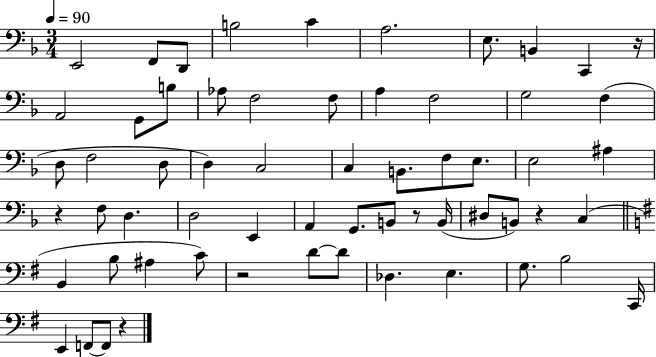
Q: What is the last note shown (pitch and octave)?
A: F2